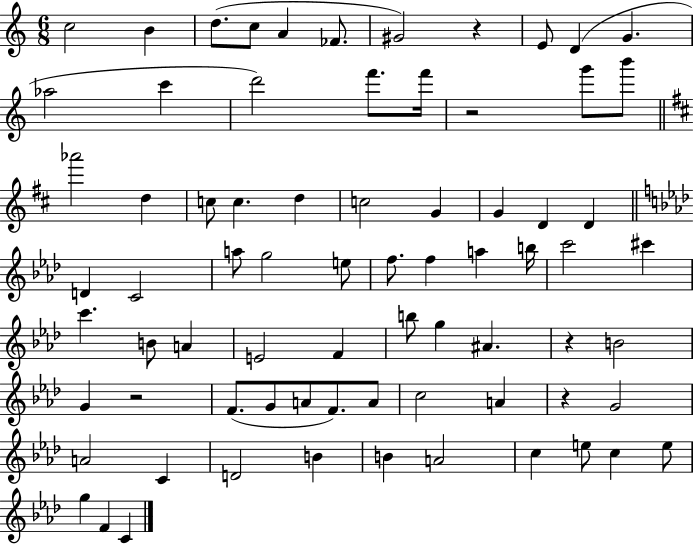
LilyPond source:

{
  \clef treble
  \numericTimeSignature
  \time 6/8
  \key c \major
  c''2 b'4 | d''8.( c''8 a'4 fes'8. | gis'2) r4 | e'8 d'4( g'4. | \break aes''2 c'''4 | d'''2) f'''8. f'''16 | r2 g'''8 b'''8 | \bar "||" \break \key b \minor aes'''2 d''4 | c''8 c''4. d''4 | c''2 g'4 | g'4 d'4 d'4 | \break \bar "||" \break \key aes \major d'4 c'2 | a''8 g''2 e''8 | f''8. f''4 a''4 b''16 | c'''2 cis'''4 | \break c'''4. b'8 a'4 | e'2 f'4 | b''8 g''4 ais'4. | r4 b'2 | \break g'4 r2 | f'8.( g'8 a'8 f'8.) a'8 | c''2 a'4 | r4 g'2 | \break a'2 c'4 | d'2 b'4 | b'4 a'2 | c''4 e''8 c''4 e''8 | \break g''4 f'4 c'4 | \bar "|."
}